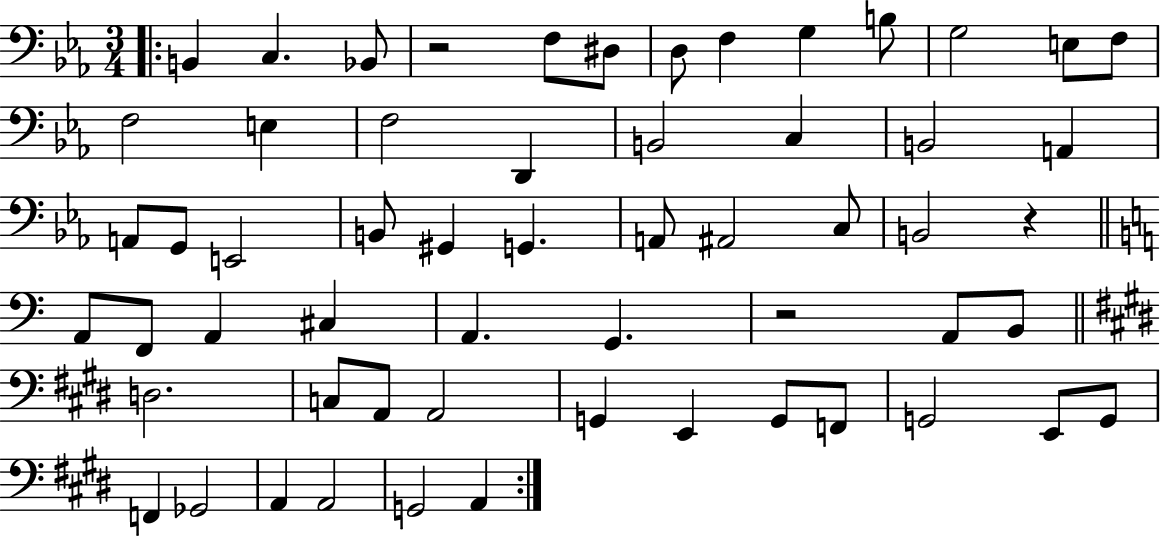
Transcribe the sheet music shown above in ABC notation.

X:1
T:
M:3/4
L:1/8
K:Eb clef=bass
|: =B,,2 C,3 _B,, | z4 F, ^D, | D, F,2 G,2 =B, | G,4 =E, F, |
F,4 =E,2 | F,4 D,,2 | =B,,4 C,2 | =B,,4 =A,,2 |
=A,, G,, =E,,4 | =B,, ^G,,2 =G,,3 | =A,, ^A,,4 C, | =B,,4 z2 ||
K:C clef=bass
A,, F,, A,,2 ^C,2 | A,,3 G,,3 | z4 A,, B,, ||
K:E clef=bass
=D,6 | =C, A,, A,,4 | =G,,2 E,,2 =G,, =F,, | =G,,4 E,, =G,, |
=F,,2 _G,,4 | A,,2 A,,4 | =G,,4 A,,2 :|